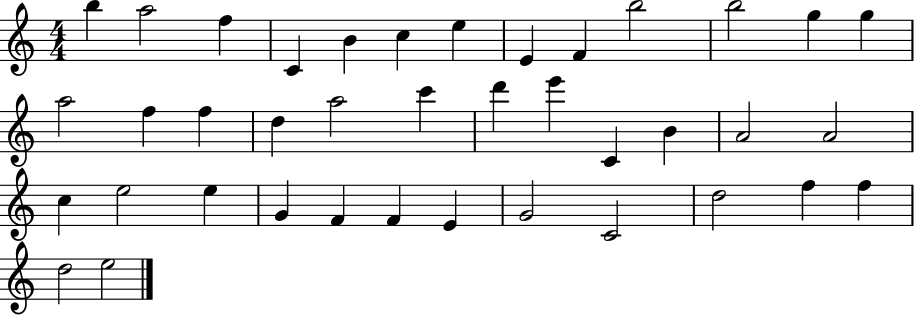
B5/q A5/h F5/q C4/q B4/q C5/q E5/q E4/q F4/q B5/h B5/h G5/q G5/q A5/h F5/q F5/q D5/q A5/h C6/q D6/q E6/q C4/q B4/q A4/h A4/h C5/q E5/h E5/q G4/q F4/q F4/q E4/q G4/h C4/h D5/h F5/q F5/q D5/h E5/h